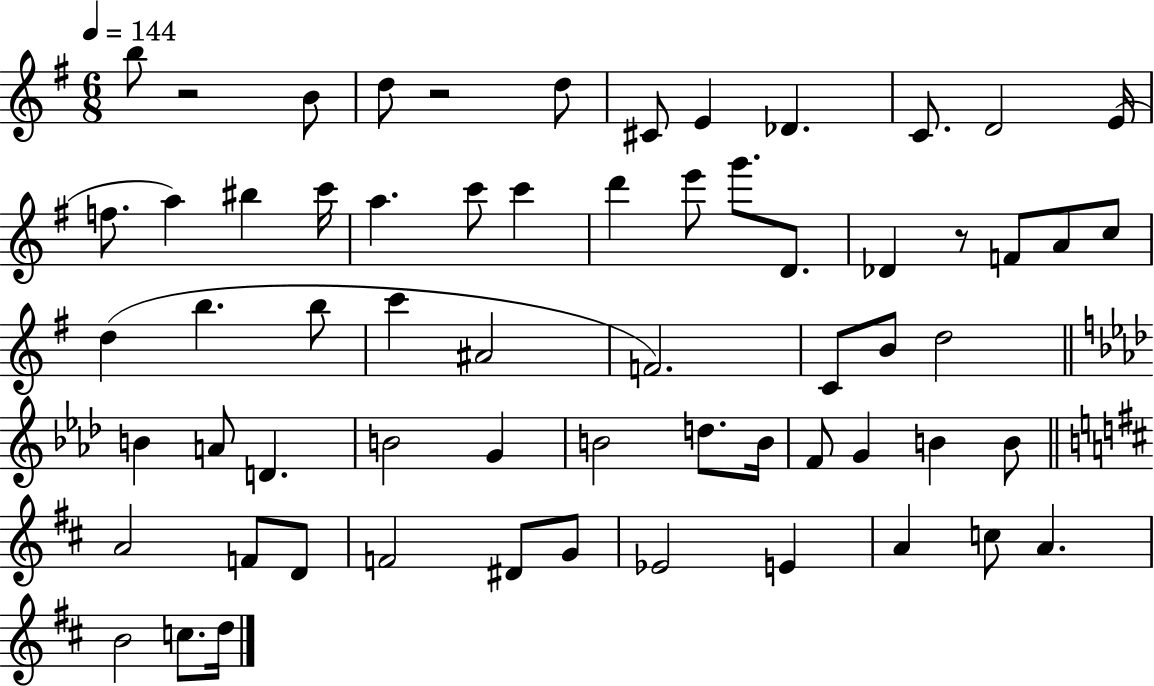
X:1
T:
M:6/8
L:1/8
Q:1/4=144
K:G
b z4 B | d z4 d | ^C E2 _D3 | C3/2 D4 (E/2 |
=f3/2 a2) ^b2 c'/2 | a3 c' c'2 | d'2 e' g'3/2 D3/2 | _D2 z =F A c |
(d2 b3 b | c'2 ^A4 | =F6) | C B d4 ||
K:Fm
=B2 =A =D3 | =B4 G2 | =B4 =d3/2 =B/2 | F G2 =B2 =B ||
K:Bm
A4 =F D | =F4 ^D G | _E4 =E2 | A2 =c A3 |
B4 =c3/2 d/2 |]